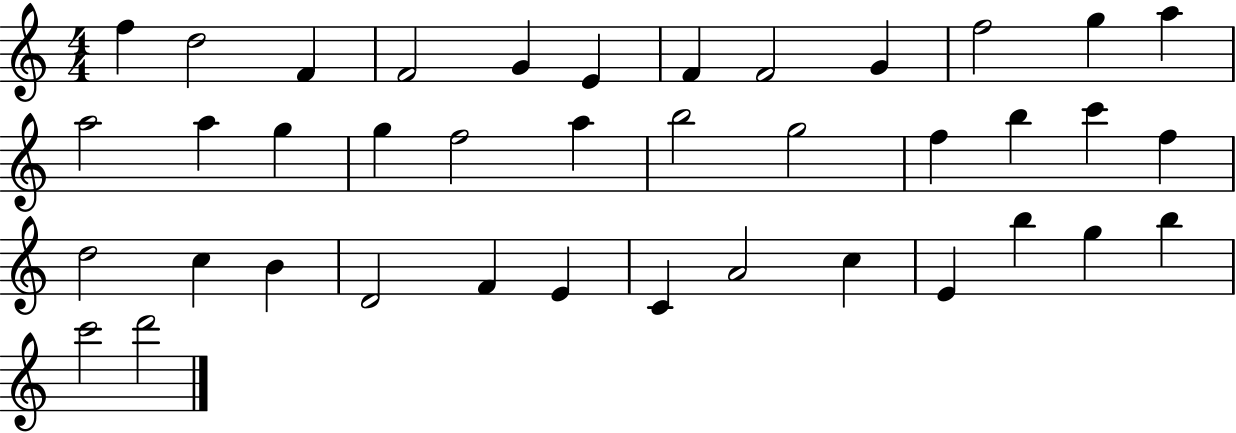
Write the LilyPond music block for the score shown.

{
  \clef treble
  \numericTimeSignature
  \time 4/4
  \key c \major
  f''4 d''2 f'4 | f'2 g'4 e'4 | f'4 f'2 g'4 | f''2 g''4 a''4 | \break a''2 a''4 g''4 | g''4 f''2 a''4 | b''2 g''2 | f''4 b''4 c'''4 f''4 | \break d''2 c''4 b'4 | d'2 f'4 e'4 | c'4 a'2 c''4 | e'4 b''4 g''4 b''4 | \break c'''2 d'''2 | \bar "|."
}